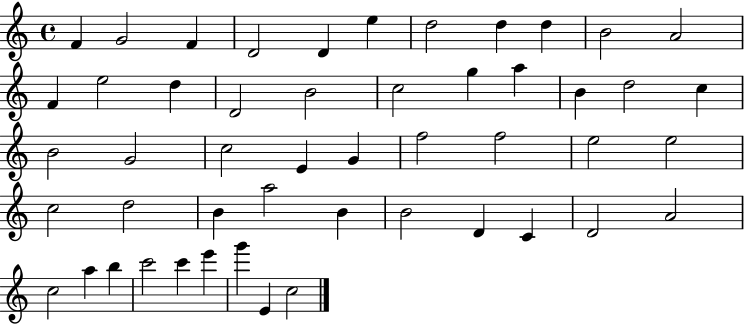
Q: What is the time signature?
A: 4/4